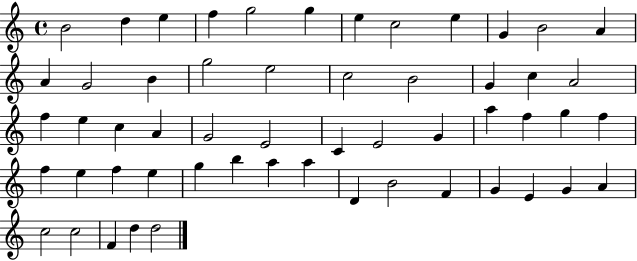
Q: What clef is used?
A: treble